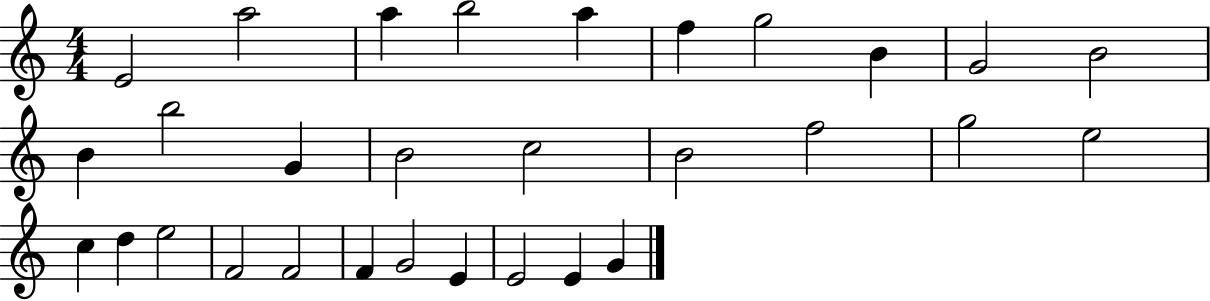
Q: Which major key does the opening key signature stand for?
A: C major